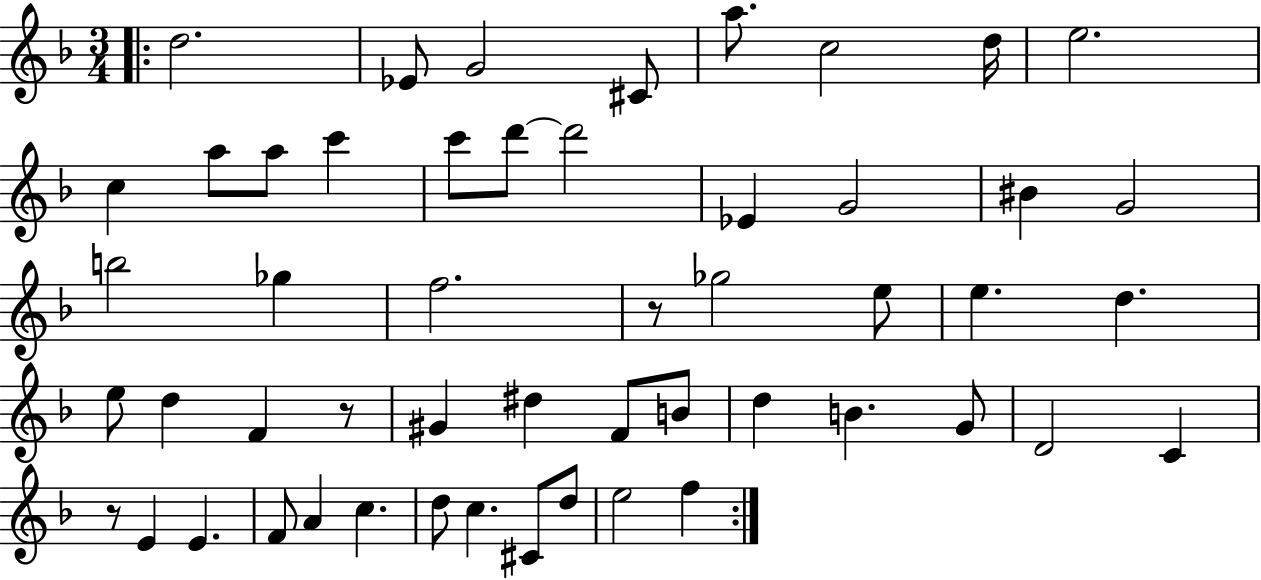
D5/h. Eb4/e G4/h C#4/e A5/e. C5/h D5/s E5/h. C5/q A5/e A5/e C6/q C6/e D6/e D6/h Eb4/q G4/h B#4/q G4/h B5/h Gb5/q F5/h. R/e Gb5/h E5/e E5/q. D5/q. E5/e D5/q F4/q R/e G#4/q D#5/q F4/e B4/e D5/q B4/q. G4/e D4/h C4/q R/e E4/q E4/q. F4/e A4/q C5/q. D5/e C5/q. C#4/e D5/e E5/h F5/q